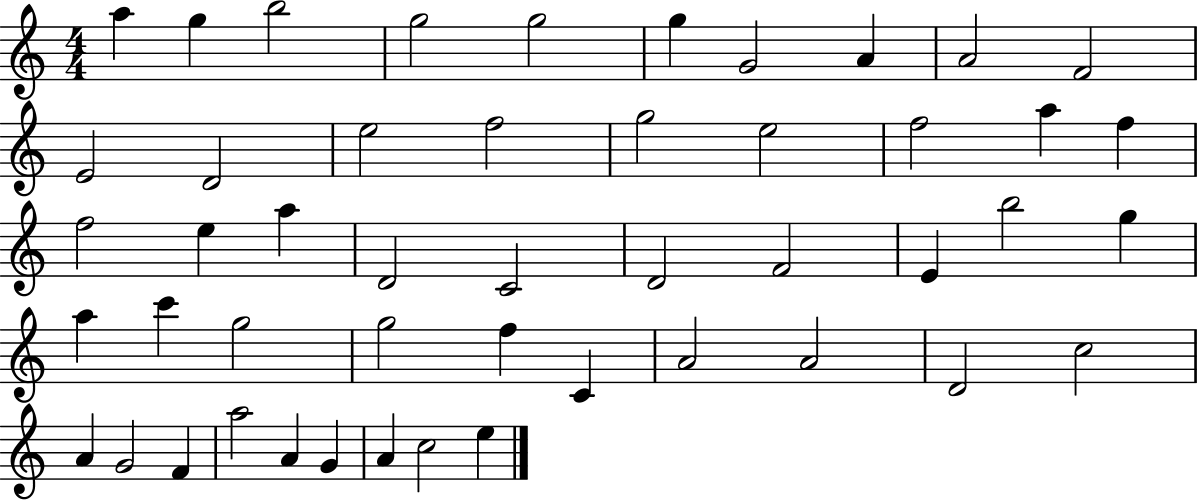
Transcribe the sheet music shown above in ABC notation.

X:1
T:
M:4/4
L:1/8
K:C
a2 g2 b4 | g4 g4 | g2 G4 A2 | A4 F4 |
E4 D4 | e4 f4 | g4 e4 | f4 a2 f2 |
f4 e2 a2 | D4 C4 | D4 F4 | E2 b4 g2 |
a2 c'2 g4 | g4 f2 C2 | A4 A4 | D4 c4 |
A2 G4 F2 | a4 A2 G2 | A2 c4 e2 |]